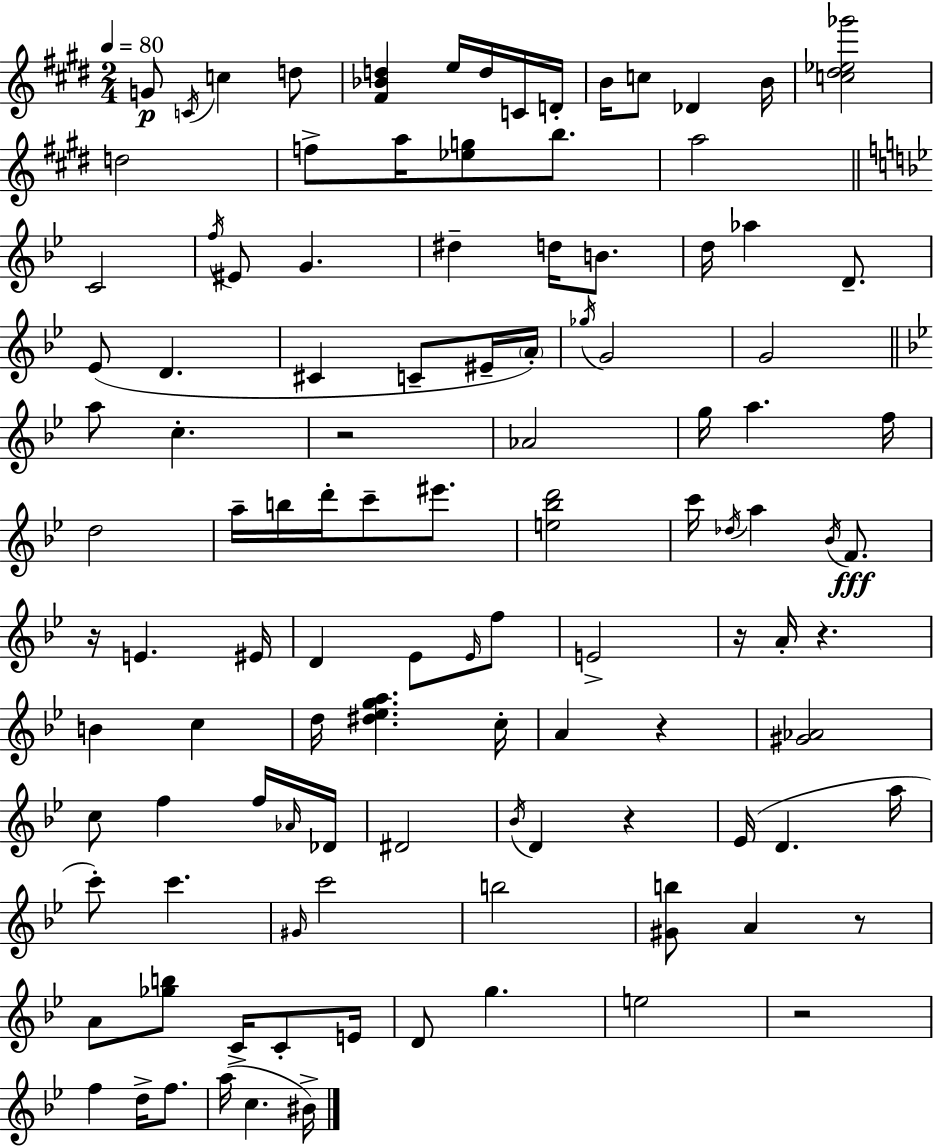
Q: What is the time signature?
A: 2/4